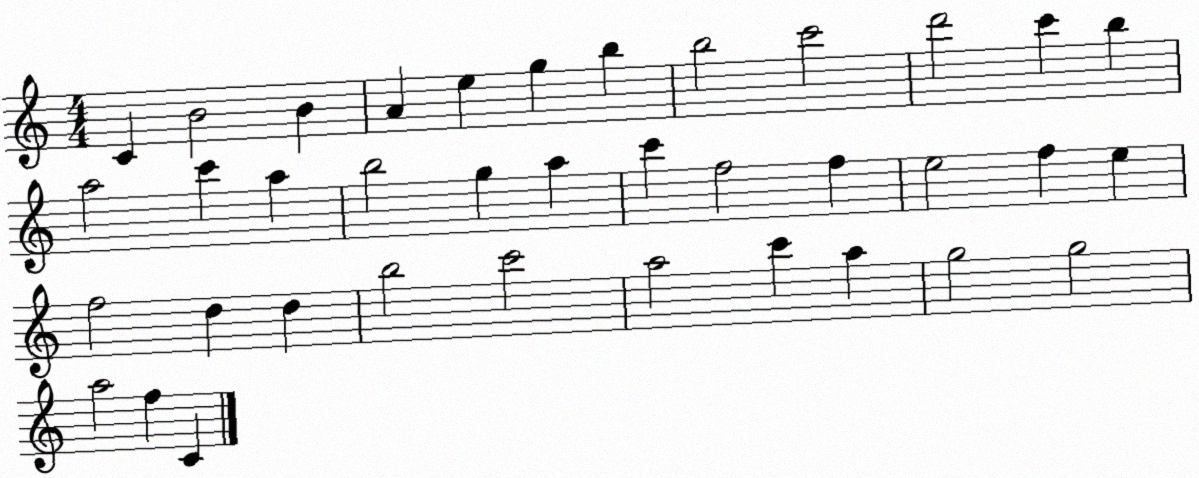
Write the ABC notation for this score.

X:1
T:
M:4/4
L:1/8
K:C
C2 B4 B2 | A2 e2 g2 b2 | b4 c'4 | d'4 c'2 b2 |
a4 c'2 a2 | b4 g2 a2 | c'2 f4 f2 | e4 f2 e2 |
f4 d2 d2 | b4 c'4 | a4 c'2 a2 | g4 g4 |
a4 f2 C2 |]